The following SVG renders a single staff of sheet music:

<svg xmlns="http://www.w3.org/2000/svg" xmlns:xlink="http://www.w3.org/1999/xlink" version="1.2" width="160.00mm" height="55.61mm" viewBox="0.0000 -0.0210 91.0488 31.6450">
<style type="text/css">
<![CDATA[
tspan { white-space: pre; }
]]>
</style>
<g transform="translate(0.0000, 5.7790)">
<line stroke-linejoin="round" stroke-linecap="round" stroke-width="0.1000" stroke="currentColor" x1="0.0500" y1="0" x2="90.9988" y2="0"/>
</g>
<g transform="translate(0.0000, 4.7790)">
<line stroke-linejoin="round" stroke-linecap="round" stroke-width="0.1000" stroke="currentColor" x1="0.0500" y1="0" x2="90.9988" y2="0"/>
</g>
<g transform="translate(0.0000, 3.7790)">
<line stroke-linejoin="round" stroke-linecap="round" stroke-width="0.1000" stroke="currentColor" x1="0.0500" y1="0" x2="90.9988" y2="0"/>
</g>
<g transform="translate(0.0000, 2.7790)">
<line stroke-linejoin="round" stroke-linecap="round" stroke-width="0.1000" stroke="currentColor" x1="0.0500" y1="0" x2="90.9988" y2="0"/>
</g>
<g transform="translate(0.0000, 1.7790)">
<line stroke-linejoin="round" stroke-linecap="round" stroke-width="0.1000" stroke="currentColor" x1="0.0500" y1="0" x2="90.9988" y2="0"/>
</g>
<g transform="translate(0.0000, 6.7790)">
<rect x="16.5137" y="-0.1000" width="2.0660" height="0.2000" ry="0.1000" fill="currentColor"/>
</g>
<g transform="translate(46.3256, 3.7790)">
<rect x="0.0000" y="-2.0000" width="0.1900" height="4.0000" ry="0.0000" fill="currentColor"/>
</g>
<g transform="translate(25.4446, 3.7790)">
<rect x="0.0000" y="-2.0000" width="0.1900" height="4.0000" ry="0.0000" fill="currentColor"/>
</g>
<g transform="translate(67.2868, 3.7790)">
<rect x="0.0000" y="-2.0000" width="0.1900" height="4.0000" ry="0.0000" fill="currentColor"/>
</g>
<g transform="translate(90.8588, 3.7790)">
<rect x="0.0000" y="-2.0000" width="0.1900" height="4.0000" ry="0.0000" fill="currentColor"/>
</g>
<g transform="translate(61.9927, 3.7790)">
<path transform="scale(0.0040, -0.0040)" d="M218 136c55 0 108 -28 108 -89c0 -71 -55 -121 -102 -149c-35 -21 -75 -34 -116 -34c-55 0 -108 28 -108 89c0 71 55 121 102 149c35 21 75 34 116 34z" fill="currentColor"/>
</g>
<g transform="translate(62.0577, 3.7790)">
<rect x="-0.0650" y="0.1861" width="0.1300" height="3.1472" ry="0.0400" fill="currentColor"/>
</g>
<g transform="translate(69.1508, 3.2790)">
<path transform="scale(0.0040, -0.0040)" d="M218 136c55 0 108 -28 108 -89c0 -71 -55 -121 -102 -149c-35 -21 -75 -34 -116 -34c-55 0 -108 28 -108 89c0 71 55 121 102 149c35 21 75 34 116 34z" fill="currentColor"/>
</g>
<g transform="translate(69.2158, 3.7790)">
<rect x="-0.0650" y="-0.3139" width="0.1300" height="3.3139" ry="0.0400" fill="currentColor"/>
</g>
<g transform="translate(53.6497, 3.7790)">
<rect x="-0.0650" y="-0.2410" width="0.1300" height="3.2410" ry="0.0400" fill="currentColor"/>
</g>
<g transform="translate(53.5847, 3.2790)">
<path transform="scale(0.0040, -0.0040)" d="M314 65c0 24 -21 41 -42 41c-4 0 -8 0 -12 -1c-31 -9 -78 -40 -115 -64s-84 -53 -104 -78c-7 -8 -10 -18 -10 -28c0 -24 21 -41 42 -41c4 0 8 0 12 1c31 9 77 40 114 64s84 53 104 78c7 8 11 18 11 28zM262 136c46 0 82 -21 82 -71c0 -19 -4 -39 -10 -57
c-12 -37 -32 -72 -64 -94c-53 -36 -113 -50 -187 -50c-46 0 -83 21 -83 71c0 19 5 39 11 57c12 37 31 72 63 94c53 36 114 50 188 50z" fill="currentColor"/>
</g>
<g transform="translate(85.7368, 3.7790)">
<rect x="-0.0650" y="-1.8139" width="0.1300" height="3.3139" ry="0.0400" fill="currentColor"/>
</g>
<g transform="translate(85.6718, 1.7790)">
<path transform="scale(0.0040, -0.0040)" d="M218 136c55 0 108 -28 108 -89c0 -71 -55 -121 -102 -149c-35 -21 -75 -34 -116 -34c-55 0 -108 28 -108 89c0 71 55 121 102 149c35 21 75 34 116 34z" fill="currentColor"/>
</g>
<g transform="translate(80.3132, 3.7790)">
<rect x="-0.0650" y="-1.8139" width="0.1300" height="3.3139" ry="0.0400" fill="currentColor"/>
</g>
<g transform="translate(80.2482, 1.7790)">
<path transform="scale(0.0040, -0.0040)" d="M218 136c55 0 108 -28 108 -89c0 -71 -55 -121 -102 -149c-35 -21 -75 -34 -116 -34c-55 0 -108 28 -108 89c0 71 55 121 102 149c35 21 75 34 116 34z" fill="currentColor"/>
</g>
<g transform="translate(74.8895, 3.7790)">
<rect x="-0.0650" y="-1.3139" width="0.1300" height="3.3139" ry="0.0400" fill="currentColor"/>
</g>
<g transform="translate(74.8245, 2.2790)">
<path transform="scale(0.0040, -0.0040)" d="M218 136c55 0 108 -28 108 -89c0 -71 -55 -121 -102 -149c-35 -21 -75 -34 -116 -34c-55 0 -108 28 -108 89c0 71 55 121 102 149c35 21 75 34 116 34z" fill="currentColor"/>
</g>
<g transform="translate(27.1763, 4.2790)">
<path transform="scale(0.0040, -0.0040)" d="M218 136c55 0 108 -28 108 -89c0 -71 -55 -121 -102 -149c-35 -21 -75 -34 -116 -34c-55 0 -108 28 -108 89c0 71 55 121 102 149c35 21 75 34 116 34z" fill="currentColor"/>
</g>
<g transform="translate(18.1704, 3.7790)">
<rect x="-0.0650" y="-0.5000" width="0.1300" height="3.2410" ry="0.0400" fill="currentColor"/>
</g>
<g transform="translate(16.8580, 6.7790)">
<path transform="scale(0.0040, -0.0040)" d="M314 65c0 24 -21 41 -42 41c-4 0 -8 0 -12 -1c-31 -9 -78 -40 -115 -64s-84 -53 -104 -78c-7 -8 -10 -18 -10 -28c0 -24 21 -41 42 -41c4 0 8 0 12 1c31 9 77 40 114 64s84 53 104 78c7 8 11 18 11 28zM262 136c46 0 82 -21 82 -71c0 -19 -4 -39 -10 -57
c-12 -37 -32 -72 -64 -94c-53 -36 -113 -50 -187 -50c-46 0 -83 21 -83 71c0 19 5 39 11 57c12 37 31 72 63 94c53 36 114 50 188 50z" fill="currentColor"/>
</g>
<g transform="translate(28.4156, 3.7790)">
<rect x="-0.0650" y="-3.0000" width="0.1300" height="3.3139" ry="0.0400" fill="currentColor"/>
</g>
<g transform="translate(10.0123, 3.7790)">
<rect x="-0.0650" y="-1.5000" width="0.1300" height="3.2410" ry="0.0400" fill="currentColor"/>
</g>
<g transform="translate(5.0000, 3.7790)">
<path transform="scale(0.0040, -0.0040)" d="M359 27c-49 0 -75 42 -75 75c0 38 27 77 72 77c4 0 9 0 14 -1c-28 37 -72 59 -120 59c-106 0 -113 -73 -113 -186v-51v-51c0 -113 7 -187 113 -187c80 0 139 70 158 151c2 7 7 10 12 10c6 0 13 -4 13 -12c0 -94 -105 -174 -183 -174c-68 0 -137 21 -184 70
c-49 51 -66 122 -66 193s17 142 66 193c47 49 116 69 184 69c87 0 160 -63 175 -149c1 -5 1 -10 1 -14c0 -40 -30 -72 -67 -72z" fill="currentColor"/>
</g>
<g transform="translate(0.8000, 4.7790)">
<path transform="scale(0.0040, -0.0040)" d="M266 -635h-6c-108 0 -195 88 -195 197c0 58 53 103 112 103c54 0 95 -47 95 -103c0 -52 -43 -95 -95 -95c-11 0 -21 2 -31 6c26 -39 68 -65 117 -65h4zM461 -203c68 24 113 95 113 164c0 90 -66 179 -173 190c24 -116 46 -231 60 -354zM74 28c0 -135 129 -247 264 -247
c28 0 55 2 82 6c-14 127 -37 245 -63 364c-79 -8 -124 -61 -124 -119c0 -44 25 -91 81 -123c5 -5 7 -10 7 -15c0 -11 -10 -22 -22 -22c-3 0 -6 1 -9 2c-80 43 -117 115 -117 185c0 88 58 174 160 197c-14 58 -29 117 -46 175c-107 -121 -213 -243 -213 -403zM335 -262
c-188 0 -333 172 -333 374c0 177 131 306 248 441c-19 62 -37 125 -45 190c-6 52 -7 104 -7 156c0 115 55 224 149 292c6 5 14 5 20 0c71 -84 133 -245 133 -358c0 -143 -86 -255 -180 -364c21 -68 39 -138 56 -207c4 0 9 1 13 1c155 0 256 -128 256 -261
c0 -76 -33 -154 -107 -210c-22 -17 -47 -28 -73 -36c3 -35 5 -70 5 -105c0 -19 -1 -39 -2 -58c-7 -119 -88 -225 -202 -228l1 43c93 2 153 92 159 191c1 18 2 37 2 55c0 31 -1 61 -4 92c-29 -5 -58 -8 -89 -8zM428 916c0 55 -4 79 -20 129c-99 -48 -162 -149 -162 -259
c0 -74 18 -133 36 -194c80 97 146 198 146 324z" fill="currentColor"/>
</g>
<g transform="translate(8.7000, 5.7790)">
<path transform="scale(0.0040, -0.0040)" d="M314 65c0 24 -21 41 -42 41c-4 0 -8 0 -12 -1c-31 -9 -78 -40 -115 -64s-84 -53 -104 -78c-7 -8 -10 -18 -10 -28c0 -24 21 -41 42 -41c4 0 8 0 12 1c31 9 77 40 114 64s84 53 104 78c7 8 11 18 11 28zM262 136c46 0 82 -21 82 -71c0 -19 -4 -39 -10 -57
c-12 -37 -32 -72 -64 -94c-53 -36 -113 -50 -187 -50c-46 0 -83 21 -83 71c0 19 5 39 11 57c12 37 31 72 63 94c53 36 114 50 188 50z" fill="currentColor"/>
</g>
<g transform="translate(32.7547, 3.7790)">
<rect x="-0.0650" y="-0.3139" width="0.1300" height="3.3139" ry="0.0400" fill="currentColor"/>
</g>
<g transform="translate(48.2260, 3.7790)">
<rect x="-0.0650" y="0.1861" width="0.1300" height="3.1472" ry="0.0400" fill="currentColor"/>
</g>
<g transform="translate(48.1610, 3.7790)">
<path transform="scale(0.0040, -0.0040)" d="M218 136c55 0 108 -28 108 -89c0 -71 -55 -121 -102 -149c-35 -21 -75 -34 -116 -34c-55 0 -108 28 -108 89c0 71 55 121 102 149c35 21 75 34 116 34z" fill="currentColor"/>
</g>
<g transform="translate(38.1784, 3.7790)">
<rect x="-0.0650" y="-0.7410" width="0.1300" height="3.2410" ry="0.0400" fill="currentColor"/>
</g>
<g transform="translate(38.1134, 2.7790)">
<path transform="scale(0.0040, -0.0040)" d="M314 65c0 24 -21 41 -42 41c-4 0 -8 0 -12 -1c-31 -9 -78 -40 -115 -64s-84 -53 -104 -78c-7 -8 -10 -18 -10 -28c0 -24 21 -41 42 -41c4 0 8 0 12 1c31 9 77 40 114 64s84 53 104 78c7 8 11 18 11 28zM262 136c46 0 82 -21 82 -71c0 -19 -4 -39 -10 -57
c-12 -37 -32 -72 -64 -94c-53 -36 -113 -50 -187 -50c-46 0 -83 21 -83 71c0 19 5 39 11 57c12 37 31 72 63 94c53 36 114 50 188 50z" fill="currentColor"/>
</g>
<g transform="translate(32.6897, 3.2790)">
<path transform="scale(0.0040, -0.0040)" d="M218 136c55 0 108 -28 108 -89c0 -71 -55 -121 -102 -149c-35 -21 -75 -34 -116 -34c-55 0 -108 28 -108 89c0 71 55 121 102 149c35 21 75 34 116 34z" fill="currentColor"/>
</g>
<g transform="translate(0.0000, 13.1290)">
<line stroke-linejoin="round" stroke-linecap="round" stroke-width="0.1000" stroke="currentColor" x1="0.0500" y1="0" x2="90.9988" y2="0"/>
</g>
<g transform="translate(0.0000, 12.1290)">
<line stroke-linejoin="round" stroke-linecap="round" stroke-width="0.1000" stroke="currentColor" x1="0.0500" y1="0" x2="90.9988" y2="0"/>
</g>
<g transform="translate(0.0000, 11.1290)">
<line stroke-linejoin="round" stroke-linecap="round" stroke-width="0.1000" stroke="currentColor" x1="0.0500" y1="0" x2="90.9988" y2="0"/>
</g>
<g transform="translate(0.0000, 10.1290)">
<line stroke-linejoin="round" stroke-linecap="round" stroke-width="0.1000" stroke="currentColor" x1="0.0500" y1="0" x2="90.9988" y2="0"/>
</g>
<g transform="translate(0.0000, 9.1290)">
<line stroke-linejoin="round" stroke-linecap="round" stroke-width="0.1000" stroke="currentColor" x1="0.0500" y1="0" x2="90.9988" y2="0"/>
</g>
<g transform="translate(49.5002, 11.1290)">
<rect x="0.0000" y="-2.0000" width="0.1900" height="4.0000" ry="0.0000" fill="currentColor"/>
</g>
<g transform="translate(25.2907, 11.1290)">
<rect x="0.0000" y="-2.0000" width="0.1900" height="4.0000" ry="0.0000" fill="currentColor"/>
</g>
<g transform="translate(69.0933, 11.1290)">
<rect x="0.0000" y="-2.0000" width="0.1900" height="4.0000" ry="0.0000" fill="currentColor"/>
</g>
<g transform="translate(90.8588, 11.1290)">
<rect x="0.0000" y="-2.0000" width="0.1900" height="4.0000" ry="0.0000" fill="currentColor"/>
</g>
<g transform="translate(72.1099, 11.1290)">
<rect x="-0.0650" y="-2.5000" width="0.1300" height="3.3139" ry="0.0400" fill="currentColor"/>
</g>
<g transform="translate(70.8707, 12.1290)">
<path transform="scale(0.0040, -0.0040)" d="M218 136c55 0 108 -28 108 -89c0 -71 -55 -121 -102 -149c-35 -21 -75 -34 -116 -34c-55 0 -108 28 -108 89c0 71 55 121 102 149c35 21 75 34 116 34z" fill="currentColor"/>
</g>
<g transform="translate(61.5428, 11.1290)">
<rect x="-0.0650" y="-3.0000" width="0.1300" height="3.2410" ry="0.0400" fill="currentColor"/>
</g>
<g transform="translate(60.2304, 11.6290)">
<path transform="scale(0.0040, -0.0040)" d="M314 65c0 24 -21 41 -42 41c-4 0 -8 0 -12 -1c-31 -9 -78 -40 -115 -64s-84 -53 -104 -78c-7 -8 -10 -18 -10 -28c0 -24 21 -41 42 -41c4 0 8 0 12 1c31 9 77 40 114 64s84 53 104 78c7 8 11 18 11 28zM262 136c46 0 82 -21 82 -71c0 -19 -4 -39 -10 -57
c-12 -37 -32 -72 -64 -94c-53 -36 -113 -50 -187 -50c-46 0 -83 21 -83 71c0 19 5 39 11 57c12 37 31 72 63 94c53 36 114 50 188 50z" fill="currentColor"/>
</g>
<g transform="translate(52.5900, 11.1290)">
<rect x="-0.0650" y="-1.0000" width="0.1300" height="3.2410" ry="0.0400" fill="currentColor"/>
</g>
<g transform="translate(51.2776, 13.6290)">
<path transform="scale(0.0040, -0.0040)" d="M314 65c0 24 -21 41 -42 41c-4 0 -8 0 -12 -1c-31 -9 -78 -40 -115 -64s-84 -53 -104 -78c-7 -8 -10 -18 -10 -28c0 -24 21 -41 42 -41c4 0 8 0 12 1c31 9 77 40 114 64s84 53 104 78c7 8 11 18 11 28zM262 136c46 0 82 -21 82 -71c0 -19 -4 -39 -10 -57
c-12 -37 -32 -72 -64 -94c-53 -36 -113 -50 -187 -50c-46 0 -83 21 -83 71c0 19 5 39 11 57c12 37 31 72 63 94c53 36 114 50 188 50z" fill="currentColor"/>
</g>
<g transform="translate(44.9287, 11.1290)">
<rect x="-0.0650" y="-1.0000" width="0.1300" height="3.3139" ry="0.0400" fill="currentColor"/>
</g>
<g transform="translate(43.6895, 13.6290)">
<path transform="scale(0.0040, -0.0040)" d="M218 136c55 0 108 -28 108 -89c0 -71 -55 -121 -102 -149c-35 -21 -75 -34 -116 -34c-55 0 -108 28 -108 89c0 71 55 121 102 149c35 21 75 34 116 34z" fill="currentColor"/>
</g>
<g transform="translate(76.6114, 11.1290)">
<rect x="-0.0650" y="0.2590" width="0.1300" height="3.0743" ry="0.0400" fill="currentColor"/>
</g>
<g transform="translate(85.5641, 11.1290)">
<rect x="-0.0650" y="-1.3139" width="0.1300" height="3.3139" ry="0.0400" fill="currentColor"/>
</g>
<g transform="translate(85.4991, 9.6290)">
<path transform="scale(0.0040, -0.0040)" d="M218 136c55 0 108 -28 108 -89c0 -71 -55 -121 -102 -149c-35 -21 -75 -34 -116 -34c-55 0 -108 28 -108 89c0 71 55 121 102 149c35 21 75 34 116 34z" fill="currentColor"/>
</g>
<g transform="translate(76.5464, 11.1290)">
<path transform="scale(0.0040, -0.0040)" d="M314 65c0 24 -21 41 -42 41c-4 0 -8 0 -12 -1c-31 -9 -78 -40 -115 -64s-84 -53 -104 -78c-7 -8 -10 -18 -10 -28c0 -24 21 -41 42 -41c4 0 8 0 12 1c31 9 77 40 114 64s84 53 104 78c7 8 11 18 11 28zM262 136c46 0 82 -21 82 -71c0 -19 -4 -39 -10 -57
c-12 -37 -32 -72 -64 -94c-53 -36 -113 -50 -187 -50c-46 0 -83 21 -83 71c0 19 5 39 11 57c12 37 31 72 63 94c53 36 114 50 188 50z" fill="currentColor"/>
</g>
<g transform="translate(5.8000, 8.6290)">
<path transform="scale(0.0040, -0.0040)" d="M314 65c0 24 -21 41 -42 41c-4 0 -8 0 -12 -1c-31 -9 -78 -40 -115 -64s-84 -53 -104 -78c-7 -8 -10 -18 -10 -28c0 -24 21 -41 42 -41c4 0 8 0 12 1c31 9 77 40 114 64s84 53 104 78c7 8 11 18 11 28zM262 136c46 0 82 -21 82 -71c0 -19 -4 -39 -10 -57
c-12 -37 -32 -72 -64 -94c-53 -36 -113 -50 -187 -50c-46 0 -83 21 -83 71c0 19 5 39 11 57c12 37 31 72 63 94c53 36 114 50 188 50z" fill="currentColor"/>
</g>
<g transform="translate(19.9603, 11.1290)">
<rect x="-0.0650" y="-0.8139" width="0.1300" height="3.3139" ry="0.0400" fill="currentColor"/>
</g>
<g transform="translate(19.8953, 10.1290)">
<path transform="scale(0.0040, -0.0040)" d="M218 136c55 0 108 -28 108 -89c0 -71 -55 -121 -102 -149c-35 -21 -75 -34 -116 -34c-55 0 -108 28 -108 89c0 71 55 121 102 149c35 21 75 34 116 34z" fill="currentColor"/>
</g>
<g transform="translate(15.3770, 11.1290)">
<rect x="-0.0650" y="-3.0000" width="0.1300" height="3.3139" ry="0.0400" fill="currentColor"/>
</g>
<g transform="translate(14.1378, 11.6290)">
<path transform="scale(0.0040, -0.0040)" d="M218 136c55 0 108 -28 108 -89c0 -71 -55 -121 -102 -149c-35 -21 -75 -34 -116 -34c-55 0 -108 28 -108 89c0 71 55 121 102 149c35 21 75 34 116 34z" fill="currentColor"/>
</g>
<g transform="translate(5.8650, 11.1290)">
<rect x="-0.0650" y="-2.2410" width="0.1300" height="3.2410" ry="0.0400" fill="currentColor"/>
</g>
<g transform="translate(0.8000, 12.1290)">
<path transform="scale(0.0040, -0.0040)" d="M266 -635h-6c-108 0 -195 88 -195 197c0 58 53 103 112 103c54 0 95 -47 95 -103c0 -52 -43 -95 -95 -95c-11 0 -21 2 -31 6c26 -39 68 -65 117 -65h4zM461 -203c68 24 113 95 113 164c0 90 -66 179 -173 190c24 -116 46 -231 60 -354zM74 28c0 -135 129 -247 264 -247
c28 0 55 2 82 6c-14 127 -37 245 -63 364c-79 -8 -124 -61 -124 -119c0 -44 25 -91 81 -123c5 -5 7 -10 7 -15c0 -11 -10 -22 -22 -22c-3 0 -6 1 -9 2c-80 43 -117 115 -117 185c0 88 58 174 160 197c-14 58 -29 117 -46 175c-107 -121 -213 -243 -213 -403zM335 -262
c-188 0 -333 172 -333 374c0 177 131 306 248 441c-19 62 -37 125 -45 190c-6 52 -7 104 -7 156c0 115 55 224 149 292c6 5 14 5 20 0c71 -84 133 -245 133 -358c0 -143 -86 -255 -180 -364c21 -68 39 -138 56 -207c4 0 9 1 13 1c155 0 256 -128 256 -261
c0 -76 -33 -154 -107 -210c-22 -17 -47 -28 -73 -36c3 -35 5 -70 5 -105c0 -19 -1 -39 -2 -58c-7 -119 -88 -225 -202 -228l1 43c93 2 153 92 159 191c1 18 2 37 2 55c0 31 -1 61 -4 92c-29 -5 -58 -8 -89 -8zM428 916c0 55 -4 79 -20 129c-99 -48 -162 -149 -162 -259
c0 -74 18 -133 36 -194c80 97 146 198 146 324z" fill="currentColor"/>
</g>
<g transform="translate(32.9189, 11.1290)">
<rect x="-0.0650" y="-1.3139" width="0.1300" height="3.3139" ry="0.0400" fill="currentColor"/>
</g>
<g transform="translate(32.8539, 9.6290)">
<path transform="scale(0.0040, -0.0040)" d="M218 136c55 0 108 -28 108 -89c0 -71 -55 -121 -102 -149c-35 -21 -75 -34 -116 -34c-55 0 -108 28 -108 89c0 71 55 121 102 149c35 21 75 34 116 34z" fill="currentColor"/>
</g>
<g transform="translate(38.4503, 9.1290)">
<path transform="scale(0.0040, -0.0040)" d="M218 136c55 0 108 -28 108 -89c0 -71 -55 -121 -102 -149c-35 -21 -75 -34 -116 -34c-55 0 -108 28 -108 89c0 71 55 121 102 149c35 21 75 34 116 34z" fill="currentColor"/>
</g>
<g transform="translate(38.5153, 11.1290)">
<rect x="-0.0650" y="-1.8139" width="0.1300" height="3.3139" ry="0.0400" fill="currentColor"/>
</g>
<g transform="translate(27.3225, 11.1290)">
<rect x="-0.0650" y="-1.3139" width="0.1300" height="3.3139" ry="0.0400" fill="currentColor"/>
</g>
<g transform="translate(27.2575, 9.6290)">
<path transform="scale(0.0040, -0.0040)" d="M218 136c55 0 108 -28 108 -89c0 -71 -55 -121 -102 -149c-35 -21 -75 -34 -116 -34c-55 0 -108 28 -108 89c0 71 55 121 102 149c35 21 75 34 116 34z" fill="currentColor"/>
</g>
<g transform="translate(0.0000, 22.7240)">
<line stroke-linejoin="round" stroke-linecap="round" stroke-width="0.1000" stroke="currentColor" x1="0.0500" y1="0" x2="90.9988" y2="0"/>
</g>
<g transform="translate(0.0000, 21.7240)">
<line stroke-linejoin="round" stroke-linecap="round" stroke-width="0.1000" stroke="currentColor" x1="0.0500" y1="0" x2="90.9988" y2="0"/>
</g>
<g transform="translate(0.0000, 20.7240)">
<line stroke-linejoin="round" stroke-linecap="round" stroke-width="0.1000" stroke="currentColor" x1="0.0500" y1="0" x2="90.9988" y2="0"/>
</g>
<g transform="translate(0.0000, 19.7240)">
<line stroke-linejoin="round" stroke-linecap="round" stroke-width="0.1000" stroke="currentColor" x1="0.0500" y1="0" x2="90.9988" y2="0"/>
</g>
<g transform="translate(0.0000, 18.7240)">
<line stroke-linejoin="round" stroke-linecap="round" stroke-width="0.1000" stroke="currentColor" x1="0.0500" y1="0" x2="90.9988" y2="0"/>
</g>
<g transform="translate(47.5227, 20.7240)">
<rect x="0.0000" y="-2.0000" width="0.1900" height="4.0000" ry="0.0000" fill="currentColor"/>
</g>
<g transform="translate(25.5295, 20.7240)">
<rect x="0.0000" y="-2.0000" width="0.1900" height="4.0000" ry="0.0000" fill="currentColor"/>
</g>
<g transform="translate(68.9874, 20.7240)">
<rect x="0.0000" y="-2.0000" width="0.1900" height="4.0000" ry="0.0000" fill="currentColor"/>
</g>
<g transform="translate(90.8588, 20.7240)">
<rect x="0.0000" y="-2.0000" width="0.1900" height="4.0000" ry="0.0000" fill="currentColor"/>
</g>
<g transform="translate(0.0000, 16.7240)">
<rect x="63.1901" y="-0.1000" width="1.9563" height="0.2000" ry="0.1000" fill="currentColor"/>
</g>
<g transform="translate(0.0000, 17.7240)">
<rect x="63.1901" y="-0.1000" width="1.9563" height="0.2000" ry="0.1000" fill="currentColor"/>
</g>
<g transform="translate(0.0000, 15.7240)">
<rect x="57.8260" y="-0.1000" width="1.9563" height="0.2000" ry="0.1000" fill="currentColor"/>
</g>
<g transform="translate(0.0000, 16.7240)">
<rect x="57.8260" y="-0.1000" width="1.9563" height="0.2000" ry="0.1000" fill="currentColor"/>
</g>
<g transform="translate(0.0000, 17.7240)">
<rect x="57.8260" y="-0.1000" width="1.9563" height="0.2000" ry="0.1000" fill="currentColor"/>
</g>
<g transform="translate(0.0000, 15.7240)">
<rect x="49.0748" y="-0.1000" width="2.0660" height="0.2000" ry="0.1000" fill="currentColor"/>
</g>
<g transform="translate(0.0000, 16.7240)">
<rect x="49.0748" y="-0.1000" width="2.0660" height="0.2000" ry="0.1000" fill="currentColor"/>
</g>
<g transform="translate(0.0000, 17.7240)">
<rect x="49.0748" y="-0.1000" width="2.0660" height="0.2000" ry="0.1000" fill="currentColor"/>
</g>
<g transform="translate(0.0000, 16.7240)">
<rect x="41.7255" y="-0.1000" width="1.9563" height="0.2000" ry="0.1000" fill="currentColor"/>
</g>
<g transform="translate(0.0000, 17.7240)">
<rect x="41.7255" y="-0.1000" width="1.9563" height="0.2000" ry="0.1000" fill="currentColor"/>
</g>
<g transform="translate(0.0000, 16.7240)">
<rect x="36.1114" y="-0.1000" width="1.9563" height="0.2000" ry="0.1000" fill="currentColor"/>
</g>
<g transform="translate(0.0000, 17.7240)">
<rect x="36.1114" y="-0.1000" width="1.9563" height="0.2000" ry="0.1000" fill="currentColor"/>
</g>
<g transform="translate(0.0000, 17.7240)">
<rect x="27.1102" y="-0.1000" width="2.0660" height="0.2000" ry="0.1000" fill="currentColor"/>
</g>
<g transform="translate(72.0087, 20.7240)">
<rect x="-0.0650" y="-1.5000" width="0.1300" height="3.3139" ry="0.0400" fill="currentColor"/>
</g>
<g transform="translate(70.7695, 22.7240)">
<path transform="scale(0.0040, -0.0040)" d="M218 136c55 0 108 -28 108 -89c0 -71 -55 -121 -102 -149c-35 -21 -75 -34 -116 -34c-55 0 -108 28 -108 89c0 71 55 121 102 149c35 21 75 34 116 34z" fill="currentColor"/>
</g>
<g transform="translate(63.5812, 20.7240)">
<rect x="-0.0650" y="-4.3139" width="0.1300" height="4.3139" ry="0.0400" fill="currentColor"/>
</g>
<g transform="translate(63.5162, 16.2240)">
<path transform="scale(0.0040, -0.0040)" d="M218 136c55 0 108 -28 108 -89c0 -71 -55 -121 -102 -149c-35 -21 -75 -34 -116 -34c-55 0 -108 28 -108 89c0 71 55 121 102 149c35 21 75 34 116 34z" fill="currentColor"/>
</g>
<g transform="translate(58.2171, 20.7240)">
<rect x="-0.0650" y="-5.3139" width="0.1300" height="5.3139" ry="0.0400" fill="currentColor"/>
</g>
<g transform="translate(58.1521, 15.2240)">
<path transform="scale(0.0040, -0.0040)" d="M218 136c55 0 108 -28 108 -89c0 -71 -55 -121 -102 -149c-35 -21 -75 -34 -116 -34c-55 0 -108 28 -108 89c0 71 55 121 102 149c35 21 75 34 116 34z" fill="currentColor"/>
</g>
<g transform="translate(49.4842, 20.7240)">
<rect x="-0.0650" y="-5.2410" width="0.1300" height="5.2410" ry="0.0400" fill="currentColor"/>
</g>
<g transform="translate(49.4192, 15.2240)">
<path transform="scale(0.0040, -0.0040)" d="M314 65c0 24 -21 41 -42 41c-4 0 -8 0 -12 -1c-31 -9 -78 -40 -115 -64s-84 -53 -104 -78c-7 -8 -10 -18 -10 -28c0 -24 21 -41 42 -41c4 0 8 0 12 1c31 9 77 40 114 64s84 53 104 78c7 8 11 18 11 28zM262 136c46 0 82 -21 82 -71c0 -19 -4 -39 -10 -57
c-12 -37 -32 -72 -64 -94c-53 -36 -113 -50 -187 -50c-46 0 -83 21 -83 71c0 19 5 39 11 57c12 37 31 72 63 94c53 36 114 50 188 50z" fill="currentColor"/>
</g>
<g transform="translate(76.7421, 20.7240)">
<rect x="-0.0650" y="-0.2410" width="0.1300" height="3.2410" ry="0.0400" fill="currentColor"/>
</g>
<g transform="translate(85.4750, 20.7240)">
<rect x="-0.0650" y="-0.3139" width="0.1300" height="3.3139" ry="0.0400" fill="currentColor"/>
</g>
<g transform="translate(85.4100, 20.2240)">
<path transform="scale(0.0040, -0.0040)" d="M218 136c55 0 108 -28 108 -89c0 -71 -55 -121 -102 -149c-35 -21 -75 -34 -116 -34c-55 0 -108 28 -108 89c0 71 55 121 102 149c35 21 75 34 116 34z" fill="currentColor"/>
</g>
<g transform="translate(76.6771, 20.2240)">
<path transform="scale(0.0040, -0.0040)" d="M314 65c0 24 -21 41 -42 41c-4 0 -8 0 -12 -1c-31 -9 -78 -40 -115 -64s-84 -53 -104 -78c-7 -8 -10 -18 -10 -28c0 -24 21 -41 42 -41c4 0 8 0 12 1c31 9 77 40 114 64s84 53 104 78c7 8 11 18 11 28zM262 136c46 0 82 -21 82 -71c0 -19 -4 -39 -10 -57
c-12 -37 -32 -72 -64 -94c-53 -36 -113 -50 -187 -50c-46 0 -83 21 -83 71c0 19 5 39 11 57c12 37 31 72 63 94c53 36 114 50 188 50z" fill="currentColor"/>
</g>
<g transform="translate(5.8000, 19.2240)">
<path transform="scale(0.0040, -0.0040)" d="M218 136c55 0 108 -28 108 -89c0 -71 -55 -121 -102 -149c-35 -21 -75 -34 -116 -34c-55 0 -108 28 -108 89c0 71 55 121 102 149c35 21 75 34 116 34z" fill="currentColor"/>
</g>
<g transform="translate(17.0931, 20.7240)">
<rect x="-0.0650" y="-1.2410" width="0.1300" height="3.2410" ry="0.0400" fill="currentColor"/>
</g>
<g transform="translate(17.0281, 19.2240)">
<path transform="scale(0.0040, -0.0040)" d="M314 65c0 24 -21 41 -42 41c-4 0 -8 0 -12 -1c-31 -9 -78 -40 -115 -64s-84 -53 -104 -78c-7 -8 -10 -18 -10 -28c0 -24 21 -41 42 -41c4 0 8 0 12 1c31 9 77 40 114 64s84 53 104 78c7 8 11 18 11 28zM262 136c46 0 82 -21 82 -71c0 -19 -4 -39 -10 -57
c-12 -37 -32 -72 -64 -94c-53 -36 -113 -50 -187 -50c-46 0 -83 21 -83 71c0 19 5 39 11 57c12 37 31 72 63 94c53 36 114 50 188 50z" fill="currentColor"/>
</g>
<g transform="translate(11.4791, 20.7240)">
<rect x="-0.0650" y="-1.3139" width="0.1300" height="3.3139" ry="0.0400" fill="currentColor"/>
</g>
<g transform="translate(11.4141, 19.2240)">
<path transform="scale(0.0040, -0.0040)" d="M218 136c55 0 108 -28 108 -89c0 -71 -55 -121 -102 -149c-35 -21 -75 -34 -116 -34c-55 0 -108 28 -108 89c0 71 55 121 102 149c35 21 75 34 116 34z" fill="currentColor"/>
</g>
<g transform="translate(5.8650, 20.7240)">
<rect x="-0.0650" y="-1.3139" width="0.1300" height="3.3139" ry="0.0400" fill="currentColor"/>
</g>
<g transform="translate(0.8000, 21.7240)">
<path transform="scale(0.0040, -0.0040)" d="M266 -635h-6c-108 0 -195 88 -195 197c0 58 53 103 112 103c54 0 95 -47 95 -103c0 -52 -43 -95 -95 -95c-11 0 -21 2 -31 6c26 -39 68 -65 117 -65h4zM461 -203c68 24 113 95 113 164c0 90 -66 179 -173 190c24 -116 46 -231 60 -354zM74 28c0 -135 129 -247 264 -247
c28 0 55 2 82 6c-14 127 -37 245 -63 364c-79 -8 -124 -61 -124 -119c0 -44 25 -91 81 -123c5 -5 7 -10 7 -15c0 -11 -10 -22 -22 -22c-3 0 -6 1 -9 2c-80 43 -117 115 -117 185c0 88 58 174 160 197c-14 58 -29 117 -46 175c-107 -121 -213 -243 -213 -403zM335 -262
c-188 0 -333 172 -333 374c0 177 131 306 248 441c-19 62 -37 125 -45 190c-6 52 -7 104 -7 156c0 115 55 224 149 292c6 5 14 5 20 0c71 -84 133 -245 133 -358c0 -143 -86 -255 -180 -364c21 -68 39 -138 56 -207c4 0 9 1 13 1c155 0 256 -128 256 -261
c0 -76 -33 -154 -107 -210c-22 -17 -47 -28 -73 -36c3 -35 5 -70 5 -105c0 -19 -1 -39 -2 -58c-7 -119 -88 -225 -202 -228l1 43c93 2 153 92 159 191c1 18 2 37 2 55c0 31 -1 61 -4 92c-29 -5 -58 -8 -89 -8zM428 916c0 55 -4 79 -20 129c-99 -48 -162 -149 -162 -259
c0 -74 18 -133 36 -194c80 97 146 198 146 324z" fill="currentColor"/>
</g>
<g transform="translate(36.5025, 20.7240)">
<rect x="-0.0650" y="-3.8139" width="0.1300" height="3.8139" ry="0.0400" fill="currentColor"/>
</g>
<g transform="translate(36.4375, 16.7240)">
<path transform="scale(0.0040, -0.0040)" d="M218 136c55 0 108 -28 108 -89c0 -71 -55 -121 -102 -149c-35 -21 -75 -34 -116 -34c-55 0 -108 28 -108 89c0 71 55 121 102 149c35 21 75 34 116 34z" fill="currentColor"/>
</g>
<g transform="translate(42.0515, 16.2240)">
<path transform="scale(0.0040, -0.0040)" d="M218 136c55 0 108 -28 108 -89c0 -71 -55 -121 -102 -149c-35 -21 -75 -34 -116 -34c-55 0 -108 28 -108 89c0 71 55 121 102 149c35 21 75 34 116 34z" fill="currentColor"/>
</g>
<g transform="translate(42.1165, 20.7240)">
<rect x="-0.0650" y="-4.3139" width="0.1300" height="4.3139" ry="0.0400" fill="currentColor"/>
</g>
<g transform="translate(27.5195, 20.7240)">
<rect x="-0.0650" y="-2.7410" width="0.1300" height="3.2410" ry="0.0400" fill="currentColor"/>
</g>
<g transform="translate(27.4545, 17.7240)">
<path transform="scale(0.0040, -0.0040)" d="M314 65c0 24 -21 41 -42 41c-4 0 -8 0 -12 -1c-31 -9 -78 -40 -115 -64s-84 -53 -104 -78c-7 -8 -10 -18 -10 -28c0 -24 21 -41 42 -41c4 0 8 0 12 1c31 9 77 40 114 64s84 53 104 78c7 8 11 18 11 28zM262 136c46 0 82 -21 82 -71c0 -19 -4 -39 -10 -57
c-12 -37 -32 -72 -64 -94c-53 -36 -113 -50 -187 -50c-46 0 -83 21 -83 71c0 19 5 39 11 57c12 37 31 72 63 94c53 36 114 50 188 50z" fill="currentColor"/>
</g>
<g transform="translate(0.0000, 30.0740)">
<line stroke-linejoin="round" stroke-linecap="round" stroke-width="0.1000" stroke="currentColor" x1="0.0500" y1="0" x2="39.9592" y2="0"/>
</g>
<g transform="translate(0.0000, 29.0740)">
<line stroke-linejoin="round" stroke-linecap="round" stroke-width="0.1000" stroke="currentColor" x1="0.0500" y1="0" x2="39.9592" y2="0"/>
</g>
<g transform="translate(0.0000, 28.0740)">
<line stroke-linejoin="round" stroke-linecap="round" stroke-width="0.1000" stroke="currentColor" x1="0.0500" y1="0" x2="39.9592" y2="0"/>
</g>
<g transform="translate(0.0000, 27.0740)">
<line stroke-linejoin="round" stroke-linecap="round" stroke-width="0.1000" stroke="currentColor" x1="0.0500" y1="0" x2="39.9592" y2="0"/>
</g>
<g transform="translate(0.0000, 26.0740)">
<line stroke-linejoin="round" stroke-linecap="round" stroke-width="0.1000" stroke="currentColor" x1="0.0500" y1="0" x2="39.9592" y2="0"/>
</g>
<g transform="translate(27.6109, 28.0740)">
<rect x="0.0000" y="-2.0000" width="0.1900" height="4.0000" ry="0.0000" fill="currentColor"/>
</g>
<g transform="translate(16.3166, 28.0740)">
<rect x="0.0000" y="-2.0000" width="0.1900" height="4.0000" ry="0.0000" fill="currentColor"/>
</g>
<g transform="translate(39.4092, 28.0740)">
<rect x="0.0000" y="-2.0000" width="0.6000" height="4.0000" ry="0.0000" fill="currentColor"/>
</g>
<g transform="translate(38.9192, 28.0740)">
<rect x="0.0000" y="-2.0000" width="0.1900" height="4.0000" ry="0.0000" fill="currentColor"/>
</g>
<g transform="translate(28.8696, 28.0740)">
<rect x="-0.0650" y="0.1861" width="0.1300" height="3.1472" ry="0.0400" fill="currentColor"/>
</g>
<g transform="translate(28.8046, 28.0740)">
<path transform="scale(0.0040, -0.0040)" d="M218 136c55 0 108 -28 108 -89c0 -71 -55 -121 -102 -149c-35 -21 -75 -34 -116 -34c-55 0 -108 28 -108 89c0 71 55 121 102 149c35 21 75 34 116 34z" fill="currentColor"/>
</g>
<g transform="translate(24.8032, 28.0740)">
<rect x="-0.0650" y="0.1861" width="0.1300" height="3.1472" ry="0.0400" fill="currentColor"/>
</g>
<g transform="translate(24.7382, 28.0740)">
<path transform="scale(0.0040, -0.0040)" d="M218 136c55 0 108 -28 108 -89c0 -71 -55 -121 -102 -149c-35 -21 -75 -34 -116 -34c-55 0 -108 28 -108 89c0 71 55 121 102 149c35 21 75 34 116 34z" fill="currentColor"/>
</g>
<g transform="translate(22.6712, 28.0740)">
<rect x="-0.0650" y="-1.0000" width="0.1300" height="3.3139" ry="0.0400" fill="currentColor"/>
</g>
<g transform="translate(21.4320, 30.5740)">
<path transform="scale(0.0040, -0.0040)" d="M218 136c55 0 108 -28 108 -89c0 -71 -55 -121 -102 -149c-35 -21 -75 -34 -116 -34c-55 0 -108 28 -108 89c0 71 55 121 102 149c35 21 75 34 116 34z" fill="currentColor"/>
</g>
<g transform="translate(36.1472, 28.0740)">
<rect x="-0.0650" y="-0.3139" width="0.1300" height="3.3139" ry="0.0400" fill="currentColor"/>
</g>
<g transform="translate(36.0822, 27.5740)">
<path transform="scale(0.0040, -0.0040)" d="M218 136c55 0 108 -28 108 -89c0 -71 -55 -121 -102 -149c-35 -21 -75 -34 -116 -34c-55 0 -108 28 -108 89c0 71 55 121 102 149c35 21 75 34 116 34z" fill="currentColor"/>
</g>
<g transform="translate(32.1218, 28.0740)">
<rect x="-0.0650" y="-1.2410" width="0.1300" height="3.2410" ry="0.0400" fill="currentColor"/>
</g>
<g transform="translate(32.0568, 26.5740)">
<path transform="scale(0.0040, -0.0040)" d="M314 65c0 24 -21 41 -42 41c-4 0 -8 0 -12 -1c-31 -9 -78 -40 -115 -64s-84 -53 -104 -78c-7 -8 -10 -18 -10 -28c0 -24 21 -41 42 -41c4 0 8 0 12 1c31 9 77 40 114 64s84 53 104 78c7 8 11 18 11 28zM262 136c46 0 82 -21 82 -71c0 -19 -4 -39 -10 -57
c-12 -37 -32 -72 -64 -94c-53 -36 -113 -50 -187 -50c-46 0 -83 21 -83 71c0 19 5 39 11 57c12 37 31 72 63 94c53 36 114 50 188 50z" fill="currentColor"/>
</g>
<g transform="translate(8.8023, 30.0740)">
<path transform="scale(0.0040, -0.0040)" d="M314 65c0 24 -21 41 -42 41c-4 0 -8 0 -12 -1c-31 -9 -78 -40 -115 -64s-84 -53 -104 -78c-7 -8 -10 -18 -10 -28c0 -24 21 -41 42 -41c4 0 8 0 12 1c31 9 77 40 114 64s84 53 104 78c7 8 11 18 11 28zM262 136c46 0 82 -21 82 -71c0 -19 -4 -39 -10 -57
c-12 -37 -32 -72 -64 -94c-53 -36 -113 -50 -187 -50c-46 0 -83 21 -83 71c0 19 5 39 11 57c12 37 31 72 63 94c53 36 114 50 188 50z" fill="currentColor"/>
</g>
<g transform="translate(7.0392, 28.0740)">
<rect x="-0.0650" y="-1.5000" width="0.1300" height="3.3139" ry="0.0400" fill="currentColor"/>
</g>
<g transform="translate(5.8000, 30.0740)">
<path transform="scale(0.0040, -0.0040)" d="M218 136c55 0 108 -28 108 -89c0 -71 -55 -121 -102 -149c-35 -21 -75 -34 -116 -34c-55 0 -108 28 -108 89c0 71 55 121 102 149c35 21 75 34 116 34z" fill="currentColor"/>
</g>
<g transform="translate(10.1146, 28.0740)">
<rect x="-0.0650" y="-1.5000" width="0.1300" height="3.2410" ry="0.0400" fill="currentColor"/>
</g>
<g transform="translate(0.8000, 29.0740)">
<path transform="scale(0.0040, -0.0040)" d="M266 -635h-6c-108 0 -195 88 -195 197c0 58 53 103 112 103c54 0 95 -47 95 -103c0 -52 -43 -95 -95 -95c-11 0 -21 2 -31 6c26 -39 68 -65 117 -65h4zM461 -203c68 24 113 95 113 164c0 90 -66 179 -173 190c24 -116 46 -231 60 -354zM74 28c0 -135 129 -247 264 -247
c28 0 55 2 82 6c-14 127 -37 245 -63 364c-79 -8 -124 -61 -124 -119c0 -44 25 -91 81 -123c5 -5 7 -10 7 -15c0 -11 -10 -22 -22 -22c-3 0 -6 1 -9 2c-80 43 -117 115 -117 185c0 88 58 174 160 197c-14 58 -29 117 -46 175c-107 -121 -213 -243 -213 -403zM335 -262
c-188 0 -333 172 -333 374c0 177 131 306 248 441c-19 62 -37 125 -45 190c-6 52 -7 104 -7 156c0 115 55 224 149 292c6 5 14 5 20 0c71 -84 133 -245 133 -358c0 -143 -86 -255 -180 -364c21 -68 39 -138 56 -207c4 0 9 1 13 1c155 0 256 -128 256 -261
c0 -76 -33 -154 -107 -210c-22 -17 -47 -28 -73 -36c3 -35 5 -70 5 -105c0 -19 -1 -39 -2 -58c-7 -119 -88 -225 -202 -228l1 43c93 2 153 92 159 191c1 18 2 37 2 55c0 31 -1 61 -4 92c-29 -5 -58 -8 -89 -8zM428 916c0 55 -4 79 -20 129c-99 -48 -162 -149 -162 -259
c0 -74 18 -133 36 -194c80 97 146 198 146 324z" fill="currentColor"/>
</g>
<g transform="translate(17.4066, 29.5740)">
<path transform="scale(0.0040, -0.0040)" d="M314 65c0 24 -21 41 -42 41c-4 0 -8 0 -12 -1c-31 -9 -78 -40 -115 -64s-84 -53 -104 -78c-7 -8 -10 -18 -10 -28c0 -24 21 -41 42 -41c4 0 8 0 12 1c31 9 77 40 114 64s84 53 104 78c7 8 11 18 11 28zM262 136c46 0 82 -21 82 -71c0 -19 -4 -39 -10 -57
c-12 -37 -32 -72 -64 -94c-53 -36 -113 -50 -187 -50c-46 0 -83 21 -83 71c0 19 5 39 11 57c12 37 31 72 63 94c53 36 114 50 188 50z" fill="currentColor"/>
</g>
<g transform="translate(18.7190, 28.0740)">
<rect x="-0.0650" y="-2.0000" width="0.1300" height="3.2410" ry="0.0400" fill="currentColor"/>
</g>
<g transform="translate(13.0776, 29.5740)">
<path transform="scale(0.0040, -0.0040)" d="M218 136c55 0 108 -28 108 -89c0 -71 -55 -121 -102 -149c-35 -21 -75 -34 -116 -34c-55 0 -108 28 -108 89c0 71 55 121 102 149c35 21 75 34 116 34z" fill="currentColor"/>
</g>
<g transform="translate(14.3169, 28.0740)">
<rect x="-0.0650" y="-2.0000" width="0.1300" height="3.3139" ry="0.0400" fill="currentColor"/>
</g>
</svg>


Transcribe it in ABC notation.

X:1
T:
M:C
L:1/8
K:C
E4 C4 | A2 c2 d4 | B2 c4 B2 | c2 e2 f2 f2 |
g4 A2 d2 | e2 e2 f2 D2 | D4 A4 | G2 B4 e2 |
e2 e2 e4 | a4 c'2 d'2 | f'4 f'2 d'2 | E2 c4 c2 |
E2 E4 F2 | F4 D2 B2 | B2 e4 c2 |]